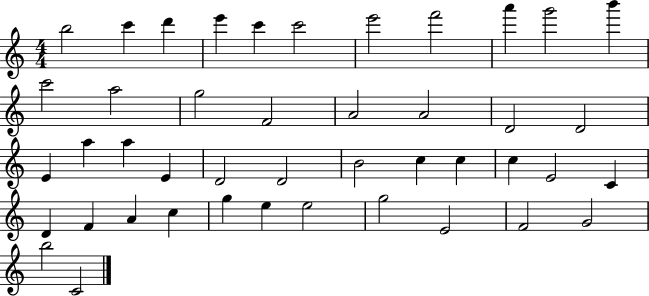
{
  \clef treble
  \numericTimeSignature
  \time 4/4
  \key c \major
  b''2 c'''4 d'''4 | e'''4 c'''4 c'''2 | e'''2 f'''2 | a'''4 g'''2 b'''4 | \break c'''2 a''2 | g''2 f'2 | a'2 a'2 | d'2 d'2 | \break e'4 a''4 a''4 e'4 | d'2 d'2 | b'2 c''4 c''4 | c''4 e'2 c'4 | \break d'4 f'4 a'4 c''4 | g''4 e''4 e''2 | g''2 e'2 | f'2 g'2 | \break b''2 c'2 | \bar "|."
}